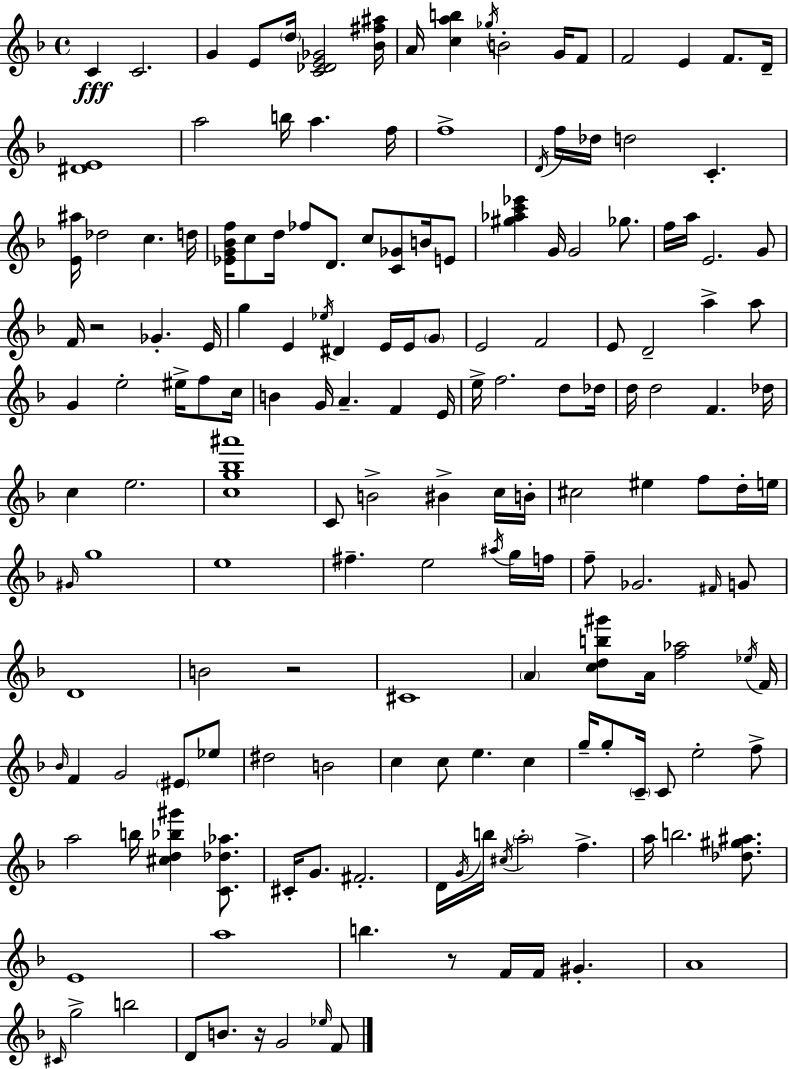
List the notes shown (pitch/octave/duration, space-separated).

C4/q C4/h. G4/q E4/e D5/s [C4,Db4,E4,Gb4]/h [Bb4,F#5,A#5]/s A4/s [C5,A5,B5]/q {Gb5/s} B4/h G4/s F4/e F4/h E4/q F4/e. D4/s [D#4,E4]/w A5/h B5/s A5/q. F5/s F5/w {D4/s} F5/s Db5/s D5/h C4/q. [E4,A#5]/s Db5/h C5/q. D5/s [Eb4,G4,Bb4,F5]/s C5/e D5/s Fb5/e D4/e. C5/e [C4,Gb4]/e B4/s E4/e [G#5,Ab5,C6,Eb6]/q G4/s G4/h Gb5/e. F5/s A5/s E4/h. G4/e F4/s R/h Gb4/q. E4/s G5/q E4/q {Eb5/s} D#4/q E4/s E4/s G4/e E4/h F4/h E4/e D4/h A5/q A5/e G4/q E5/h E#5/s F5/e C5/s B4/q G4/s A4/q. F4/q E4/s E5/s F5/h. D5/e Db5/s D5/s D5/h F4/q. Db5/s C5/q E5/h. [C5,G5,Bb5,A#6]/w C4/e B4/h B#4/q C5/s B4/s C#5/h E#5/q F5/e D5/s E5/s {G#4/s} G5/w E5/w F#5/q. E5/h {A#5/s} G5/s F5/s F5/e Gb4/h. {F#4/s} G4/e D4/w B4/h R/h C#4/w A4/q [C5,D5,B5,G#6]/e A4/s [F5,Ab5]/h {Eb5/s} F4/s {Bb4/s} F4/q G4/h E#4/e Eb5/e D#5/h B4/h C5/q C5/e E5/q. C5/q G5/s G5/e C4/s C4/e E5/h F5/e A5/h B5/s [C#5,D5,Bb5,G#6]/q [C4,Db5,Ab5]/e. C#4/s G4/e. F#4/h. D4/s {G4/s} B5/s {C#5/s} A5/h F5/q. A5/s B5/h. [Db5,G#5,A#5]/e. E4/w A5/w B5/q. R/e F4/s F4/s G#4/q. A4/w {C#4/s} G5/h B5/h D4/e B4/e. R/s G4/h {Eb5/s} F4/e